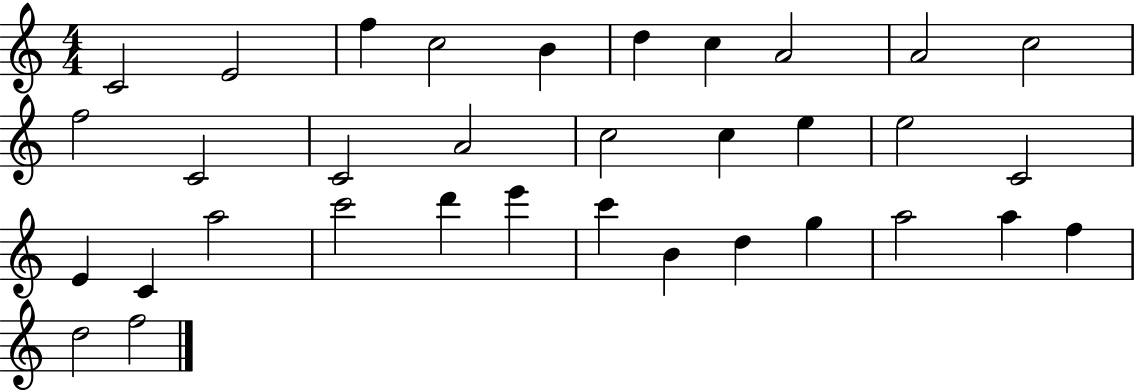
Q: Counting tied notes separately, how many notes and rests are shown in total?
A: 34